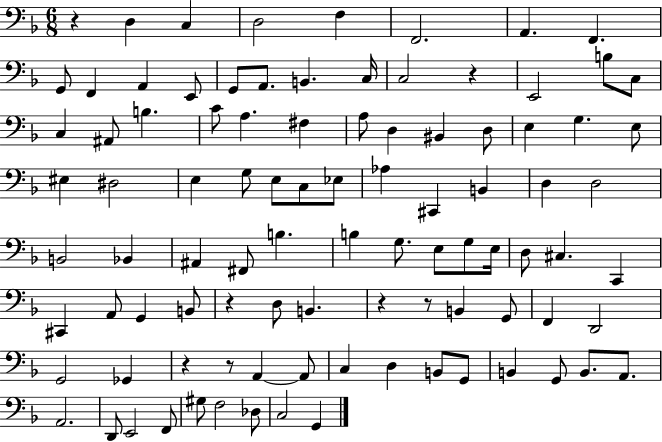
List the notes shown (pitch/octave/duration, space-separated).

R/q D3/q C3/q D3/h F3/q F2/h. A2/q. F2/q. G2/e F2/q A2/q E2/e G2/e A2/e. B2/q. C3/s C3/h R/q E2/h B3/e C3/e C3/q A#2/e B3/q. C4/e A3/q. F#3/q A3/e D3/q B#2/q D3/e E3/q G3/q. E3/e E#3/q D#3/h E3/q G3/e E3/e C3/e Eb3/e Ab3/q C#2/q B2/q D3/q D3/h B2/h Bb2/q A#2/q F#2/e B3/q. B3/q G3/e. E3/e G3/e E3/s D3/e C#3/q. C2/q C#2/q A2/e G2/q B2/e R/q D3/e B2/q. R/q R/e B2/q G2/e F2/q D2/h G2/h Gb2/q R/q R/e A2/q A2/e C3/q D3/q B2/e G2/e B2/q G2/e B2/e. A2/e. A2/h. D2/e E2/h F2/e G#3/e F3/h Db3/e C3/h G2/q